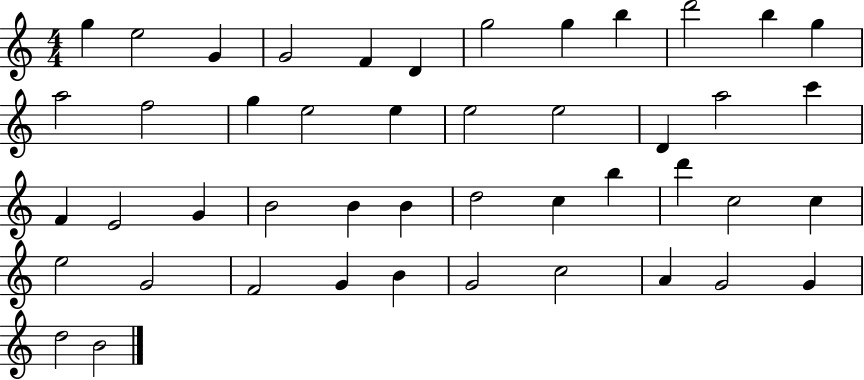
{
  \clef treble
  \numericTimeSignature
  \time 4/4
  \key c \major
  g''4 e''2 g'4 | g'2 f'4 d'4 | g''2 g''4 b''4 | d'''2 b''4 g''4 | \break a''2 f''2 | g''4 e''2 e''4 | e''2 e''2 | d'4 a''2 c'''4 | \break f'4 e'2 g'4 | b'2 b'4 b'4 | d''2 c''4 b''4 | d'''4 c''2 c''4 | \break e''2 g'2 | f'2 g'4 b'4 | g'2 c''2 | a'4 g'2 g'4 | \break d''2 b'2 | \bar "|."
}